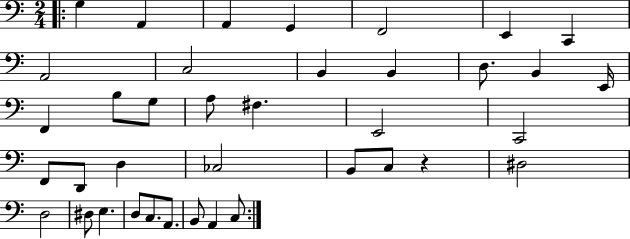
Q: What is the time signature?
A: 2/4